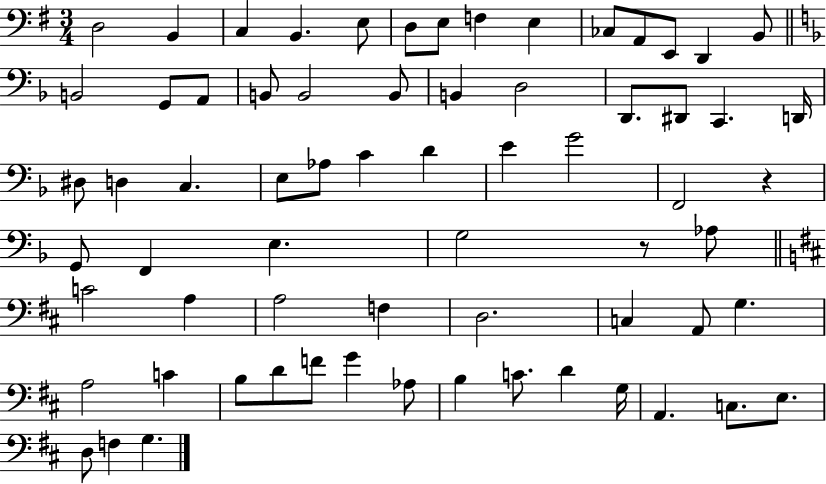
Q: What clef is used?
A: bass